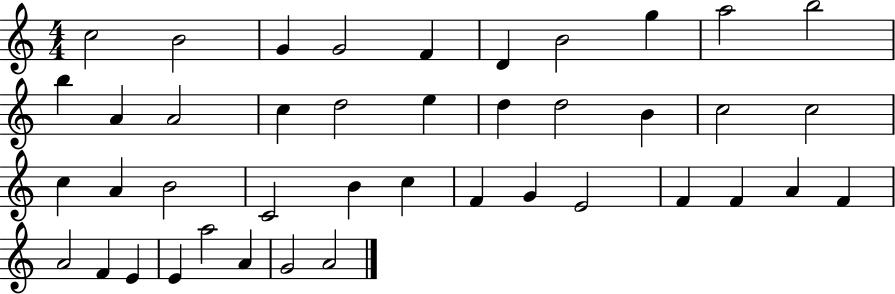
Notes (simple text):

C5/h B4/h G4/q G4/h F4/q D4/q B4/h G5/q A5/h B5/h B5/q A4/q A4/h C5/q D5/h E5/q D5/q D5/h B4/q C5/h C5/h C5/q A4/q B4/h C4/h B4/q C5/q F4/q G4/q E4/h F4/q F4/q A4/q F4/q A4/h F4/q E4/q E4/q A5/h A4/q G4/h A4/h